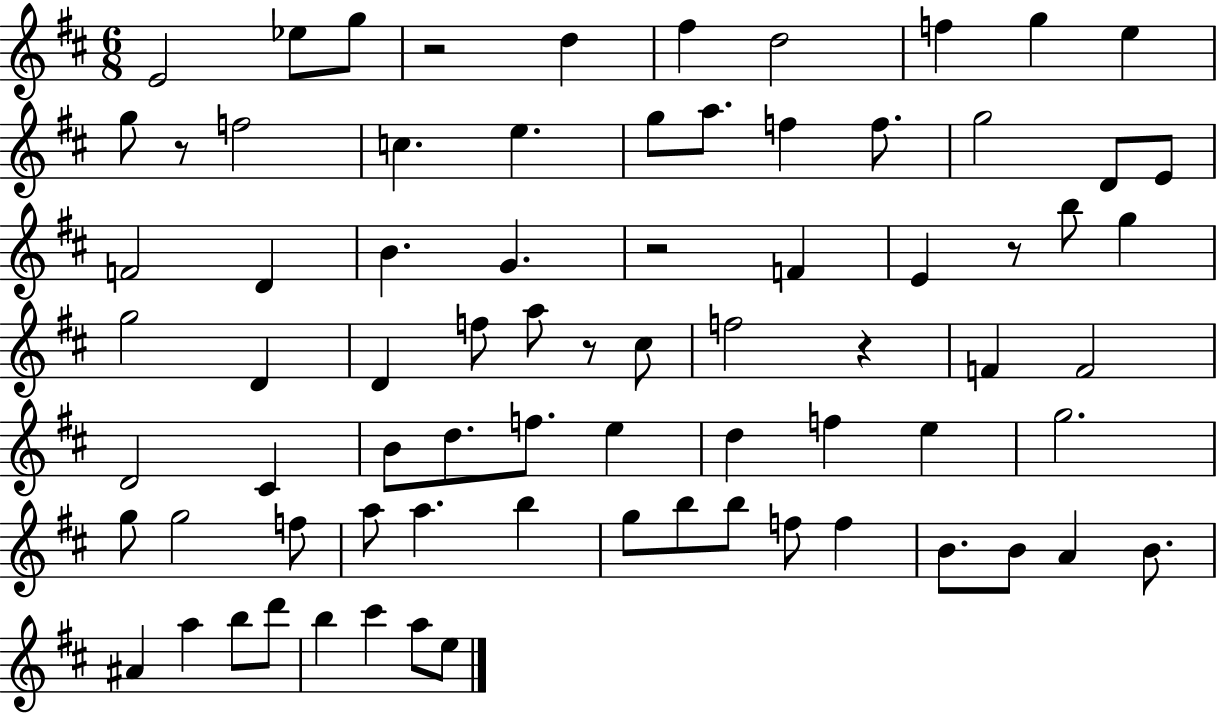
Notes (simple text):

E4/h Eb5/e G5/e R/h D5/q F#5/q D5/h F5/q G5/q E5/q G5/e R/e F5/h C5/q. E5/q. G5/e A5/e. F5/q F5/e. G5/h D4/e E4/e F4/h D4/q B4/q. G4/q. R/h F4/q E4/q R/e B5/e G5/q G5/h D4/q D4/q F5/e A5/e R/e C#5/e F5/h R/q F4/q F4/h D4/h C#4/q B4/e D5/e. F5/e. E5/q D5/q F5/q E5/q G5/h. G5/e G5/h F5/e A5/e A5/q. B5/q G5/e B5/e B5/e F5/e F5/q B4/e. B4/e A4/q B4/e. A#4/q A5/q B5/e D6/e B5/q C#6/q A5/e E5/e